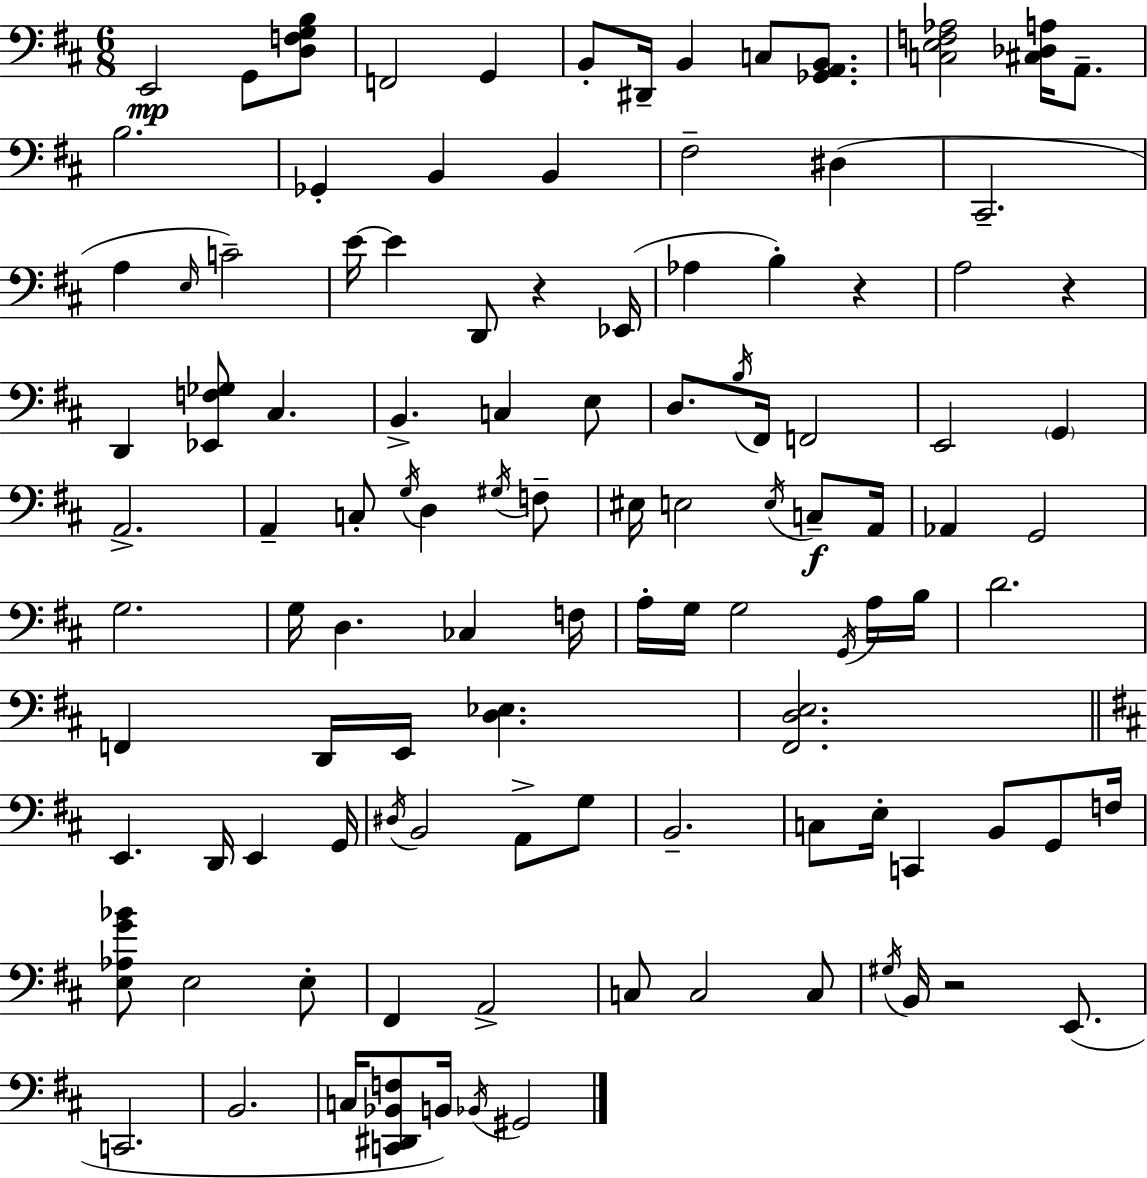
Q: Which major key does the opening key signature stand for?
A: D major